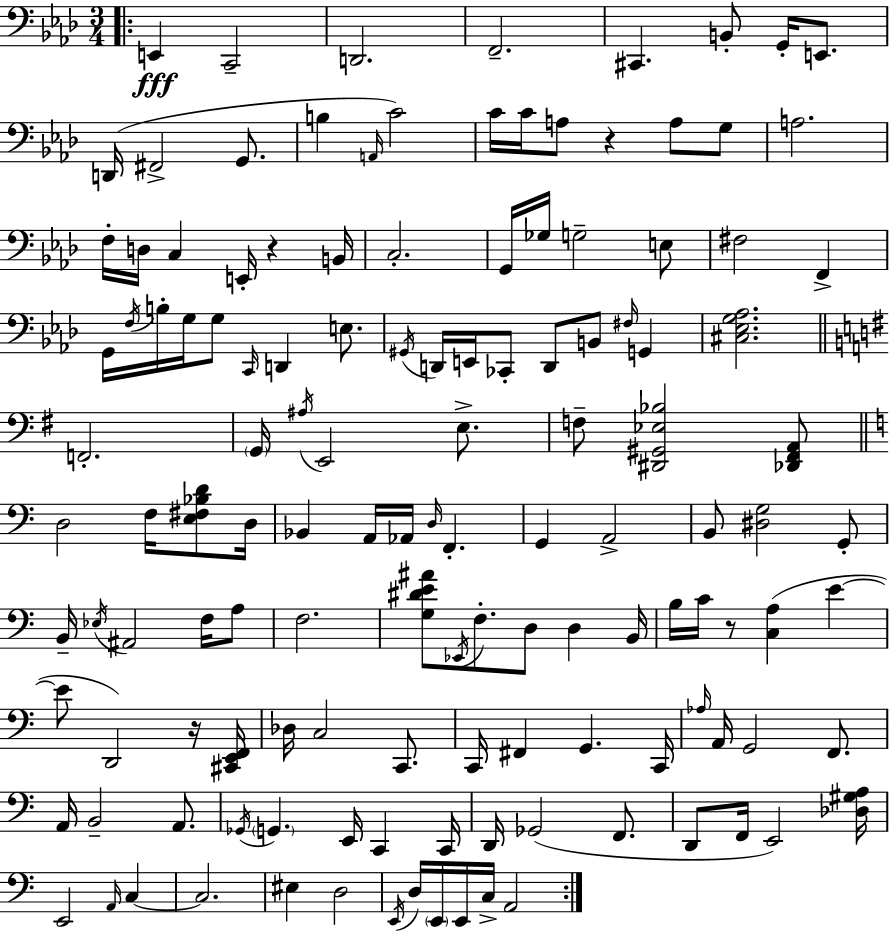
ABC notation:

X:1
T:
M:3/4
L:1/8
K:Fm clef=bass
|: !fff!=E,,2 !tenuto!C,,4 | =D,,6 | !tenuto!F,,6 | ^C,,3 .=B,, .G,,/2 =E,,3/2 |
(=D,,/2 !accent!^F,,4 G,,3/2 | =B,2 {=A,,/2} C4) | C/2 C/2 =A, z2 =A, G, | =A,6 |
.F,/2 =D,/2 C,2 .=E,,/2 z2 =B,,/2 | .C,6 | G,,/2 _G,/2 !tenuto!=G,4 =E, | ^F,4 !accent!=F,,2 |
G,,/2 {/F,/2} .=B,/2 G,/2 G, {C,,/2} =D,,2 =E,3/2 | {/^G,,/2} =D,,/2 =E,,/2 ._C,, =D,, =B,, {^F,/2} =G,,2 | [^C,E,G,A,]6 ||
K:Em clef=bass
.=F,,6 | G,,/2 {/^A,/2} E,,4 !accent!E,3/2 | !tenuto!=F, [^D,,^G,,_E,_B,]4 [_D,,^F,,A,,] ||
K:C clef=bass
D,4 F,/2 [E,^F,_B,D] D,/2 | _B,,2 A,,/2 _A,,/2 {D,/2} .F,,3 | G,,2 !accent!A,,4 | B,, [^D,G,]4 .G,, |
!tenuto!B,,/2 {/_E,/2} ^A,,4 F,/2 =A, | F,6 | [G,^DE^A] {/_E,,/2} .F,3/2 =D, =D,2 B,,/2 | B,/2 C/2 z ([C,A,]2 E2- |
E D,,4) z/2 [^C,,E,,F,,]/2 | _D,/2 C,4 C,,3/2 | C,,/2 ^F,,2 G,,3 C,,/2 | {_A,/2} =A,,/2 G,,4 F,,3/2 |
A,,/2 !tenuto!B,,4 A,,3/2 | {/_G,,/2} =G,,3 E,,/2 C,,2 C,,/2 | D,,/2 (_G,,4 F,,3/2 | D,, F,,/2 E,,4) [_D,^G,A,]/2 |
E,,4 {A,,/2} C,2- | C,6 | ^E,2 D,4 | {/E,,/2} D,/2 E,,/2 E,,/2 !accent!C,/2 A,,4 :|